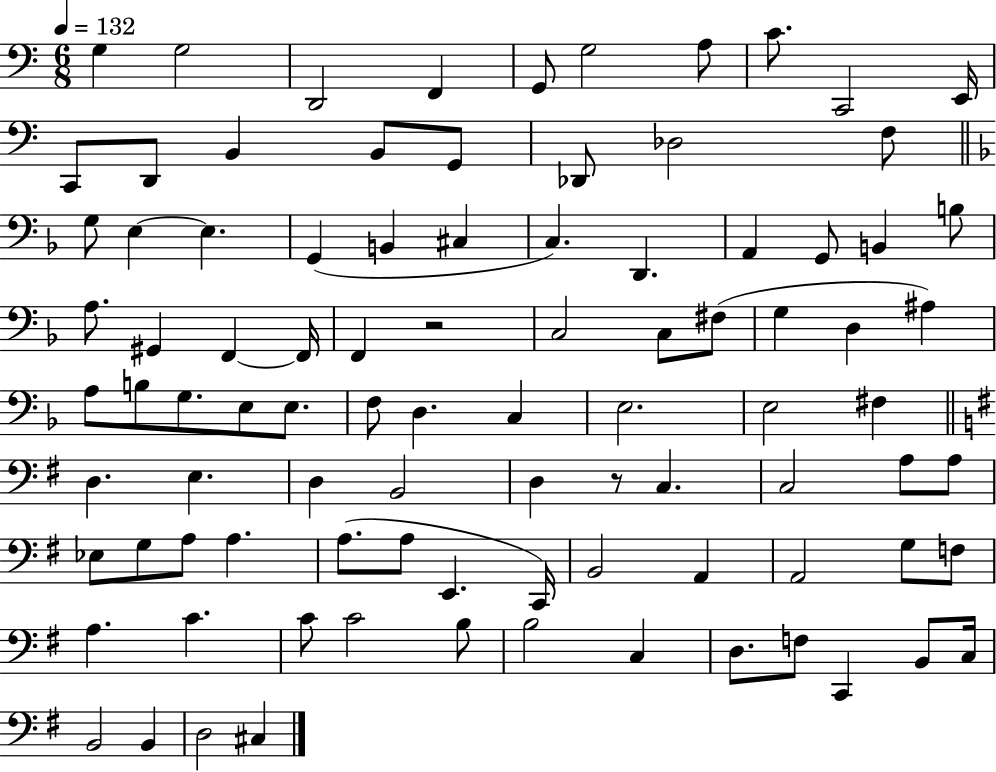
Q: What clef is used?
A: bass